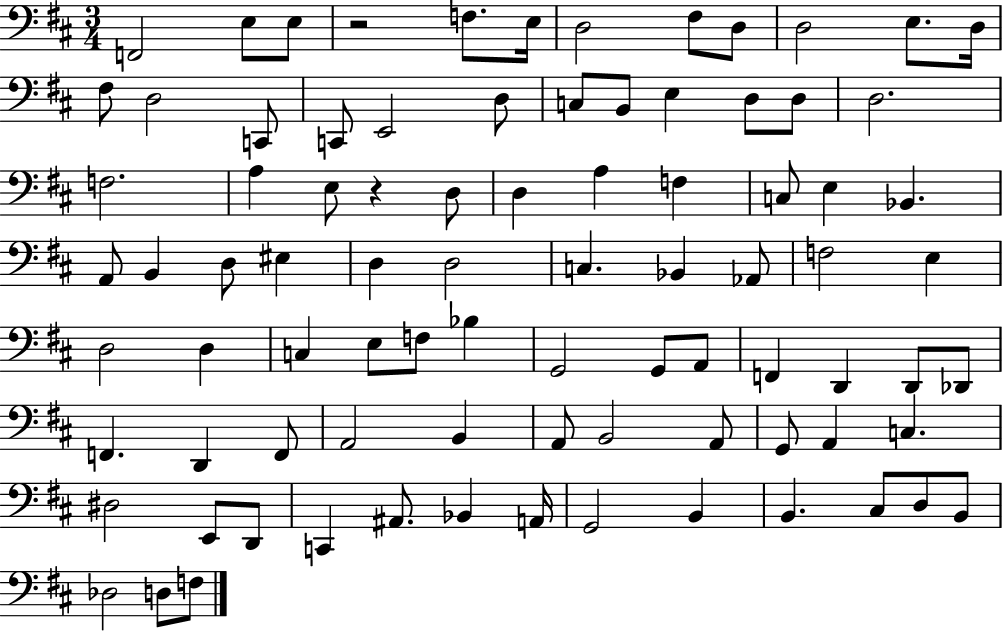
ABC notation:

X:1
T:
M:3/4
L:1/8
K:D clef=bass
=F,,4 E, E, | z4 =F,3/2 E,/2 | D,4 F, D, | D,4 E,3/2 D,/2 |
F, D,4 =C,, | =C,, E,,4 D, | =C, B,, E,2 D, D, | D,6 |
=F,6 | A,2 E, z2 D, | D,2 A,2 =F,2 | =C, E,2 _B,,3 |
A,, B,,2 D, ^E,2 | D,2 D,4 | =C,3 _B,,2 _A,, | =F,4 E,2 |
D,4 D,2 | =C,2 E, =F, _B,2 | G,,4 G,, A,, | =F,,2 D,,2 D,, _D,, |
=F,,3 D,,2 =F,, | A,,4 B,,2 | A,, B,,4 A,, | G,, A,,2 =C,3 |
^D,4 E,, =D,, | =C,,2 ^A,,3/2 _B,,2 =A,,/2 | G,,4 B,,2 | B,,3 C, D, B,, |
_D,4 =D, =F, |]